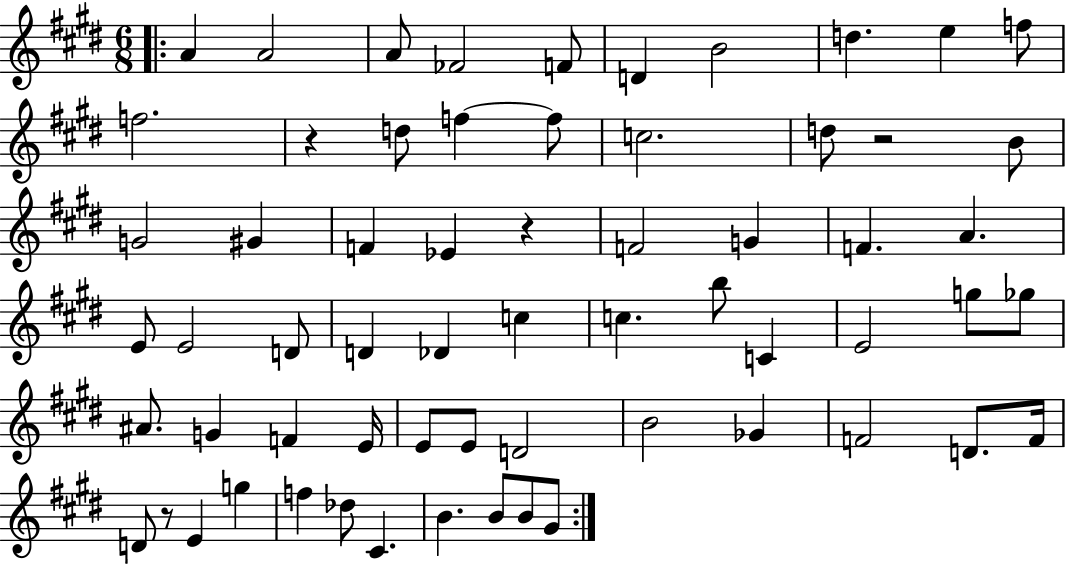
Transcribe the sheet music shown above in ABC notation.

X:1
T:
M:6/8
L:1/8
K:E
|: A2 A4 | A _F4 =F | =D2 B4 | =d3 e2 =f |
=f6 | z2 =d =f2- =f | =c6 | =d z4 B |
=G4 ^G2 | =F2 _E2 z2 | =F4 =G2 | =F3 A3 |
E E4 =D | =D2 _D2 =c2 | =c3 b =C2 | E4 =g _g |
^A3/2 =G2 =F2 E/2 | E E =D4 | B4 _G2 | =F4 =D3/2 =F/2 |
=D z E2 =g2 | =f2 _d C3 | B3 B B G :|